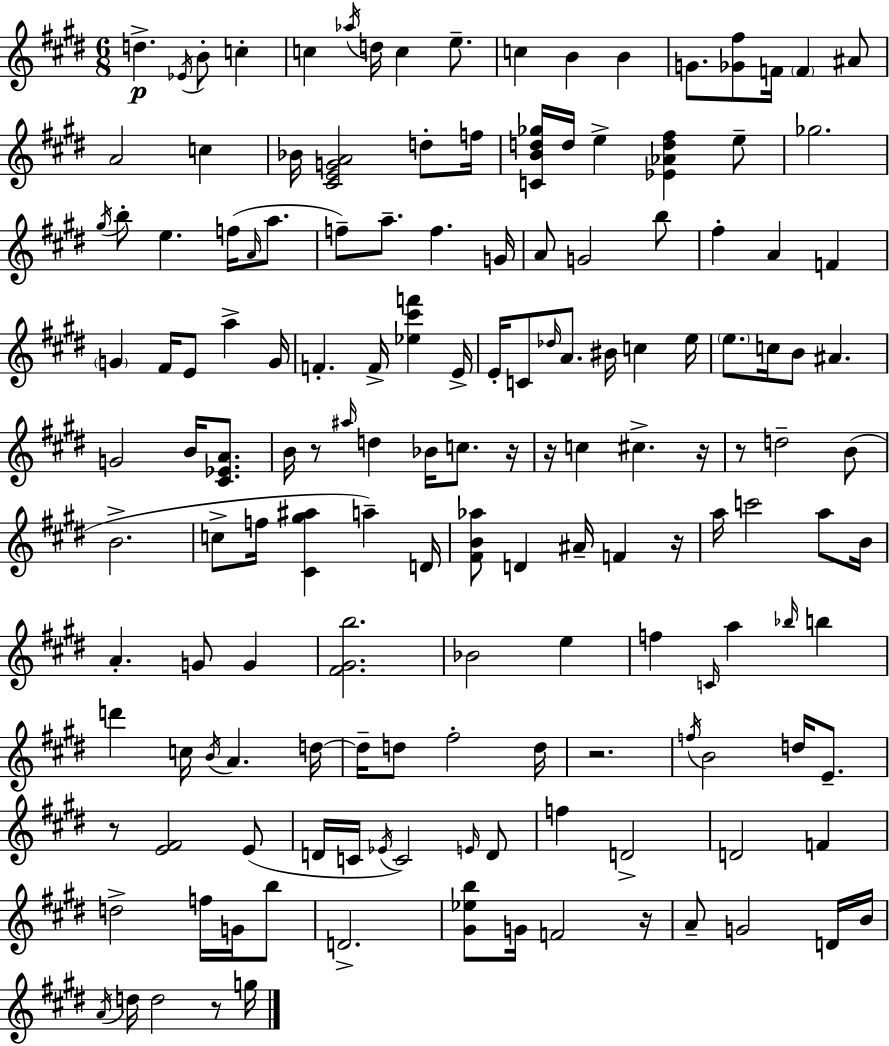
{
  \clef treble
  \numericTimeSignature
  \time 6/8
  \key e \major
  d''4.->\p \acciaccatura { ees'16 } b'8-. c''4-. | c''4 \acciaccatura { aes''16 } d''16 c''4 e''8.-- | c''4 b'4 b'4 | g'8. <ges' fis''>8 f'16 \parenthesize f'4 ais'8 | \break a'2 c''4 | bes'16 <cis' e' g' a'>2 d''8-. f''16 | <c' b' d'' ges''>16 d''16 e''4-> <ees' aes' d'' fis''>4 e''8-- | ges''2. | \break \acciaccatura { gis''16 } b''8-. e''4. f''16( \grace { a'16 } a''8. | f''8--) a''8.-- f''4. g'16 | a'8 g'2 b''8 | fis''4-. a'4 f'4 | \break \parenthesize g'4 fis'16 e'8 a''4-> g'16 | f'4.-. f'16-> <ees'' cis''' f'''>4 e'16-> | e'16-. c'8 \grace { des''16 } a'8. bis'16 c''4 e''16 | \parenthesize e''8. c''16 b'8 ais'4. | \break g'2 b'16 <cis' ees' a'>8. | b'16 r8 \grace { ais''16 } d''4 bes'16 c''8. r16 | r16 c''4 cis''4.-> r16 | r8 d''2-- b'8( | \break b'2.-> | c''8-> f''16 <cis' gis'' ais''>4 a''4--) d'16 | <fis' b' aes''>8 d'4 ais'16-- f'4 r16 | a''16 c'''2 a''8 b'16 | \break a'4.-. g'8 g'4 | <fis' gis' b''>2. | bes'2 e''4 | f''4 \grace { c'16 } a''4 \grace { bes''16 } b''4 | \break d'''4 c''16 \acciaccatura { b'16 } a'4. d''16~ | d''16-- d''8 fis''2-. d''16 | r2. | \acciaccatura { f''16 } b'2 d''16 e'8.-- | \break r8 <e' fis'>2 e'8( | d'16 c'16 \acciaccatura { ees'16 } c'2) \grace { e'16 } d'8 | f''4 d'2-> | d'2 f'4 | \break d''2-> f''16 g'16 b''8 | d'2.-> | <gis' ees'' b''>8 g'16 f'2 r16 | a'8-- g'2 d'16 b'16 | \break \acciaccatura { a'16 } d''16 d''2 r8 g''16 | \bar "|."
}